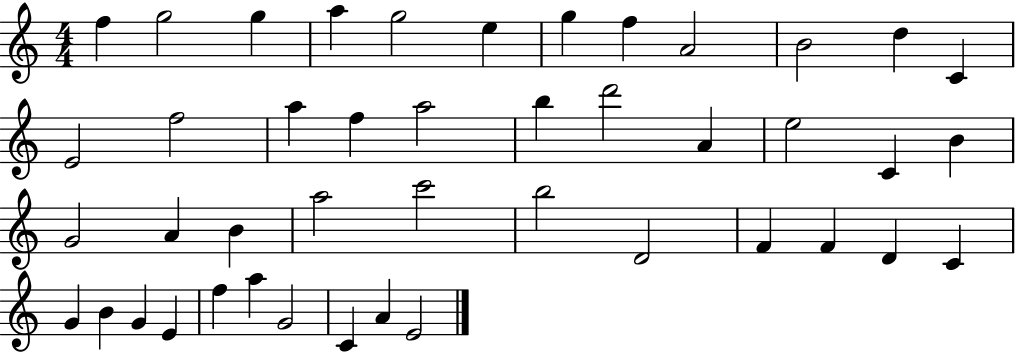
F5/q G5/h G5/q A5/q G5/h E5/q G5/q F5/q A4/h B4/h D5/q C4/q E4/h F5/h A5/q F5/q A5/h B5/q D6/h A4/q E5/h C4/q B4/q G4/h A4/q B4/q A5/h C6/h B5/h D4/h F4/q F4/q D4/q C4/q G4/q B4/q G4/q E4/q F5/q A5/q G4/h C4/q A4/q E4/h